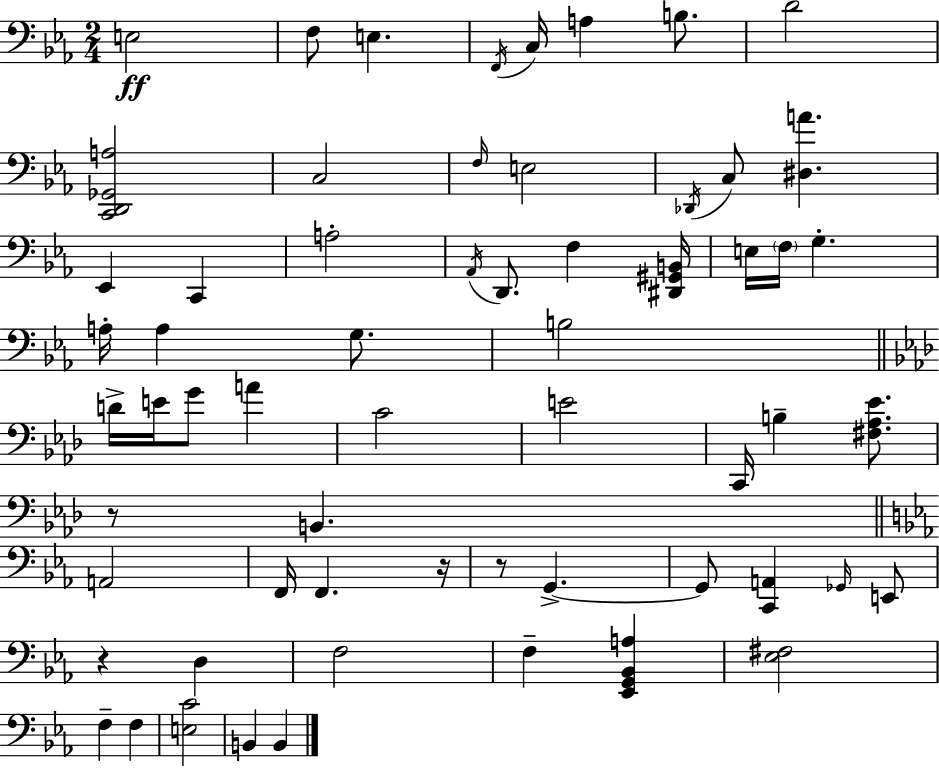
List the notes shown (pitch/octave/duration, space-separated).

E3/h F3/e E3/q. {F2/s} C3/s A3/q B3/e. D4/h [C2,D2,Gb2,A3]/h C3/h {F3/s} E3/h {Db2/s} C3/e [D#3,A4]/q. Eb2/q C2/q A3/h {Ab2/s} D2/e. F3/q [D#2,G#2,B2]/s E3/s F3/s G3/q. A3/s A3/q G3/e. B3/h D4/s E4/s G4/e A4/q C4/h E4/h C2/s B3/q [F#3,Ab3,Eb4]/e. R/e B2/q. A2/h F2/s F2/q. R/s R/e G2/q. G2/e [C2,A2]/q {Gb2/s} E2/e R/q D3/q F3/h F3/q [Eb2,G2,Bb2,A3]/q [Eb3,F#3]/h F3/q F3/q [E3,C4]/h B2/q B2/q